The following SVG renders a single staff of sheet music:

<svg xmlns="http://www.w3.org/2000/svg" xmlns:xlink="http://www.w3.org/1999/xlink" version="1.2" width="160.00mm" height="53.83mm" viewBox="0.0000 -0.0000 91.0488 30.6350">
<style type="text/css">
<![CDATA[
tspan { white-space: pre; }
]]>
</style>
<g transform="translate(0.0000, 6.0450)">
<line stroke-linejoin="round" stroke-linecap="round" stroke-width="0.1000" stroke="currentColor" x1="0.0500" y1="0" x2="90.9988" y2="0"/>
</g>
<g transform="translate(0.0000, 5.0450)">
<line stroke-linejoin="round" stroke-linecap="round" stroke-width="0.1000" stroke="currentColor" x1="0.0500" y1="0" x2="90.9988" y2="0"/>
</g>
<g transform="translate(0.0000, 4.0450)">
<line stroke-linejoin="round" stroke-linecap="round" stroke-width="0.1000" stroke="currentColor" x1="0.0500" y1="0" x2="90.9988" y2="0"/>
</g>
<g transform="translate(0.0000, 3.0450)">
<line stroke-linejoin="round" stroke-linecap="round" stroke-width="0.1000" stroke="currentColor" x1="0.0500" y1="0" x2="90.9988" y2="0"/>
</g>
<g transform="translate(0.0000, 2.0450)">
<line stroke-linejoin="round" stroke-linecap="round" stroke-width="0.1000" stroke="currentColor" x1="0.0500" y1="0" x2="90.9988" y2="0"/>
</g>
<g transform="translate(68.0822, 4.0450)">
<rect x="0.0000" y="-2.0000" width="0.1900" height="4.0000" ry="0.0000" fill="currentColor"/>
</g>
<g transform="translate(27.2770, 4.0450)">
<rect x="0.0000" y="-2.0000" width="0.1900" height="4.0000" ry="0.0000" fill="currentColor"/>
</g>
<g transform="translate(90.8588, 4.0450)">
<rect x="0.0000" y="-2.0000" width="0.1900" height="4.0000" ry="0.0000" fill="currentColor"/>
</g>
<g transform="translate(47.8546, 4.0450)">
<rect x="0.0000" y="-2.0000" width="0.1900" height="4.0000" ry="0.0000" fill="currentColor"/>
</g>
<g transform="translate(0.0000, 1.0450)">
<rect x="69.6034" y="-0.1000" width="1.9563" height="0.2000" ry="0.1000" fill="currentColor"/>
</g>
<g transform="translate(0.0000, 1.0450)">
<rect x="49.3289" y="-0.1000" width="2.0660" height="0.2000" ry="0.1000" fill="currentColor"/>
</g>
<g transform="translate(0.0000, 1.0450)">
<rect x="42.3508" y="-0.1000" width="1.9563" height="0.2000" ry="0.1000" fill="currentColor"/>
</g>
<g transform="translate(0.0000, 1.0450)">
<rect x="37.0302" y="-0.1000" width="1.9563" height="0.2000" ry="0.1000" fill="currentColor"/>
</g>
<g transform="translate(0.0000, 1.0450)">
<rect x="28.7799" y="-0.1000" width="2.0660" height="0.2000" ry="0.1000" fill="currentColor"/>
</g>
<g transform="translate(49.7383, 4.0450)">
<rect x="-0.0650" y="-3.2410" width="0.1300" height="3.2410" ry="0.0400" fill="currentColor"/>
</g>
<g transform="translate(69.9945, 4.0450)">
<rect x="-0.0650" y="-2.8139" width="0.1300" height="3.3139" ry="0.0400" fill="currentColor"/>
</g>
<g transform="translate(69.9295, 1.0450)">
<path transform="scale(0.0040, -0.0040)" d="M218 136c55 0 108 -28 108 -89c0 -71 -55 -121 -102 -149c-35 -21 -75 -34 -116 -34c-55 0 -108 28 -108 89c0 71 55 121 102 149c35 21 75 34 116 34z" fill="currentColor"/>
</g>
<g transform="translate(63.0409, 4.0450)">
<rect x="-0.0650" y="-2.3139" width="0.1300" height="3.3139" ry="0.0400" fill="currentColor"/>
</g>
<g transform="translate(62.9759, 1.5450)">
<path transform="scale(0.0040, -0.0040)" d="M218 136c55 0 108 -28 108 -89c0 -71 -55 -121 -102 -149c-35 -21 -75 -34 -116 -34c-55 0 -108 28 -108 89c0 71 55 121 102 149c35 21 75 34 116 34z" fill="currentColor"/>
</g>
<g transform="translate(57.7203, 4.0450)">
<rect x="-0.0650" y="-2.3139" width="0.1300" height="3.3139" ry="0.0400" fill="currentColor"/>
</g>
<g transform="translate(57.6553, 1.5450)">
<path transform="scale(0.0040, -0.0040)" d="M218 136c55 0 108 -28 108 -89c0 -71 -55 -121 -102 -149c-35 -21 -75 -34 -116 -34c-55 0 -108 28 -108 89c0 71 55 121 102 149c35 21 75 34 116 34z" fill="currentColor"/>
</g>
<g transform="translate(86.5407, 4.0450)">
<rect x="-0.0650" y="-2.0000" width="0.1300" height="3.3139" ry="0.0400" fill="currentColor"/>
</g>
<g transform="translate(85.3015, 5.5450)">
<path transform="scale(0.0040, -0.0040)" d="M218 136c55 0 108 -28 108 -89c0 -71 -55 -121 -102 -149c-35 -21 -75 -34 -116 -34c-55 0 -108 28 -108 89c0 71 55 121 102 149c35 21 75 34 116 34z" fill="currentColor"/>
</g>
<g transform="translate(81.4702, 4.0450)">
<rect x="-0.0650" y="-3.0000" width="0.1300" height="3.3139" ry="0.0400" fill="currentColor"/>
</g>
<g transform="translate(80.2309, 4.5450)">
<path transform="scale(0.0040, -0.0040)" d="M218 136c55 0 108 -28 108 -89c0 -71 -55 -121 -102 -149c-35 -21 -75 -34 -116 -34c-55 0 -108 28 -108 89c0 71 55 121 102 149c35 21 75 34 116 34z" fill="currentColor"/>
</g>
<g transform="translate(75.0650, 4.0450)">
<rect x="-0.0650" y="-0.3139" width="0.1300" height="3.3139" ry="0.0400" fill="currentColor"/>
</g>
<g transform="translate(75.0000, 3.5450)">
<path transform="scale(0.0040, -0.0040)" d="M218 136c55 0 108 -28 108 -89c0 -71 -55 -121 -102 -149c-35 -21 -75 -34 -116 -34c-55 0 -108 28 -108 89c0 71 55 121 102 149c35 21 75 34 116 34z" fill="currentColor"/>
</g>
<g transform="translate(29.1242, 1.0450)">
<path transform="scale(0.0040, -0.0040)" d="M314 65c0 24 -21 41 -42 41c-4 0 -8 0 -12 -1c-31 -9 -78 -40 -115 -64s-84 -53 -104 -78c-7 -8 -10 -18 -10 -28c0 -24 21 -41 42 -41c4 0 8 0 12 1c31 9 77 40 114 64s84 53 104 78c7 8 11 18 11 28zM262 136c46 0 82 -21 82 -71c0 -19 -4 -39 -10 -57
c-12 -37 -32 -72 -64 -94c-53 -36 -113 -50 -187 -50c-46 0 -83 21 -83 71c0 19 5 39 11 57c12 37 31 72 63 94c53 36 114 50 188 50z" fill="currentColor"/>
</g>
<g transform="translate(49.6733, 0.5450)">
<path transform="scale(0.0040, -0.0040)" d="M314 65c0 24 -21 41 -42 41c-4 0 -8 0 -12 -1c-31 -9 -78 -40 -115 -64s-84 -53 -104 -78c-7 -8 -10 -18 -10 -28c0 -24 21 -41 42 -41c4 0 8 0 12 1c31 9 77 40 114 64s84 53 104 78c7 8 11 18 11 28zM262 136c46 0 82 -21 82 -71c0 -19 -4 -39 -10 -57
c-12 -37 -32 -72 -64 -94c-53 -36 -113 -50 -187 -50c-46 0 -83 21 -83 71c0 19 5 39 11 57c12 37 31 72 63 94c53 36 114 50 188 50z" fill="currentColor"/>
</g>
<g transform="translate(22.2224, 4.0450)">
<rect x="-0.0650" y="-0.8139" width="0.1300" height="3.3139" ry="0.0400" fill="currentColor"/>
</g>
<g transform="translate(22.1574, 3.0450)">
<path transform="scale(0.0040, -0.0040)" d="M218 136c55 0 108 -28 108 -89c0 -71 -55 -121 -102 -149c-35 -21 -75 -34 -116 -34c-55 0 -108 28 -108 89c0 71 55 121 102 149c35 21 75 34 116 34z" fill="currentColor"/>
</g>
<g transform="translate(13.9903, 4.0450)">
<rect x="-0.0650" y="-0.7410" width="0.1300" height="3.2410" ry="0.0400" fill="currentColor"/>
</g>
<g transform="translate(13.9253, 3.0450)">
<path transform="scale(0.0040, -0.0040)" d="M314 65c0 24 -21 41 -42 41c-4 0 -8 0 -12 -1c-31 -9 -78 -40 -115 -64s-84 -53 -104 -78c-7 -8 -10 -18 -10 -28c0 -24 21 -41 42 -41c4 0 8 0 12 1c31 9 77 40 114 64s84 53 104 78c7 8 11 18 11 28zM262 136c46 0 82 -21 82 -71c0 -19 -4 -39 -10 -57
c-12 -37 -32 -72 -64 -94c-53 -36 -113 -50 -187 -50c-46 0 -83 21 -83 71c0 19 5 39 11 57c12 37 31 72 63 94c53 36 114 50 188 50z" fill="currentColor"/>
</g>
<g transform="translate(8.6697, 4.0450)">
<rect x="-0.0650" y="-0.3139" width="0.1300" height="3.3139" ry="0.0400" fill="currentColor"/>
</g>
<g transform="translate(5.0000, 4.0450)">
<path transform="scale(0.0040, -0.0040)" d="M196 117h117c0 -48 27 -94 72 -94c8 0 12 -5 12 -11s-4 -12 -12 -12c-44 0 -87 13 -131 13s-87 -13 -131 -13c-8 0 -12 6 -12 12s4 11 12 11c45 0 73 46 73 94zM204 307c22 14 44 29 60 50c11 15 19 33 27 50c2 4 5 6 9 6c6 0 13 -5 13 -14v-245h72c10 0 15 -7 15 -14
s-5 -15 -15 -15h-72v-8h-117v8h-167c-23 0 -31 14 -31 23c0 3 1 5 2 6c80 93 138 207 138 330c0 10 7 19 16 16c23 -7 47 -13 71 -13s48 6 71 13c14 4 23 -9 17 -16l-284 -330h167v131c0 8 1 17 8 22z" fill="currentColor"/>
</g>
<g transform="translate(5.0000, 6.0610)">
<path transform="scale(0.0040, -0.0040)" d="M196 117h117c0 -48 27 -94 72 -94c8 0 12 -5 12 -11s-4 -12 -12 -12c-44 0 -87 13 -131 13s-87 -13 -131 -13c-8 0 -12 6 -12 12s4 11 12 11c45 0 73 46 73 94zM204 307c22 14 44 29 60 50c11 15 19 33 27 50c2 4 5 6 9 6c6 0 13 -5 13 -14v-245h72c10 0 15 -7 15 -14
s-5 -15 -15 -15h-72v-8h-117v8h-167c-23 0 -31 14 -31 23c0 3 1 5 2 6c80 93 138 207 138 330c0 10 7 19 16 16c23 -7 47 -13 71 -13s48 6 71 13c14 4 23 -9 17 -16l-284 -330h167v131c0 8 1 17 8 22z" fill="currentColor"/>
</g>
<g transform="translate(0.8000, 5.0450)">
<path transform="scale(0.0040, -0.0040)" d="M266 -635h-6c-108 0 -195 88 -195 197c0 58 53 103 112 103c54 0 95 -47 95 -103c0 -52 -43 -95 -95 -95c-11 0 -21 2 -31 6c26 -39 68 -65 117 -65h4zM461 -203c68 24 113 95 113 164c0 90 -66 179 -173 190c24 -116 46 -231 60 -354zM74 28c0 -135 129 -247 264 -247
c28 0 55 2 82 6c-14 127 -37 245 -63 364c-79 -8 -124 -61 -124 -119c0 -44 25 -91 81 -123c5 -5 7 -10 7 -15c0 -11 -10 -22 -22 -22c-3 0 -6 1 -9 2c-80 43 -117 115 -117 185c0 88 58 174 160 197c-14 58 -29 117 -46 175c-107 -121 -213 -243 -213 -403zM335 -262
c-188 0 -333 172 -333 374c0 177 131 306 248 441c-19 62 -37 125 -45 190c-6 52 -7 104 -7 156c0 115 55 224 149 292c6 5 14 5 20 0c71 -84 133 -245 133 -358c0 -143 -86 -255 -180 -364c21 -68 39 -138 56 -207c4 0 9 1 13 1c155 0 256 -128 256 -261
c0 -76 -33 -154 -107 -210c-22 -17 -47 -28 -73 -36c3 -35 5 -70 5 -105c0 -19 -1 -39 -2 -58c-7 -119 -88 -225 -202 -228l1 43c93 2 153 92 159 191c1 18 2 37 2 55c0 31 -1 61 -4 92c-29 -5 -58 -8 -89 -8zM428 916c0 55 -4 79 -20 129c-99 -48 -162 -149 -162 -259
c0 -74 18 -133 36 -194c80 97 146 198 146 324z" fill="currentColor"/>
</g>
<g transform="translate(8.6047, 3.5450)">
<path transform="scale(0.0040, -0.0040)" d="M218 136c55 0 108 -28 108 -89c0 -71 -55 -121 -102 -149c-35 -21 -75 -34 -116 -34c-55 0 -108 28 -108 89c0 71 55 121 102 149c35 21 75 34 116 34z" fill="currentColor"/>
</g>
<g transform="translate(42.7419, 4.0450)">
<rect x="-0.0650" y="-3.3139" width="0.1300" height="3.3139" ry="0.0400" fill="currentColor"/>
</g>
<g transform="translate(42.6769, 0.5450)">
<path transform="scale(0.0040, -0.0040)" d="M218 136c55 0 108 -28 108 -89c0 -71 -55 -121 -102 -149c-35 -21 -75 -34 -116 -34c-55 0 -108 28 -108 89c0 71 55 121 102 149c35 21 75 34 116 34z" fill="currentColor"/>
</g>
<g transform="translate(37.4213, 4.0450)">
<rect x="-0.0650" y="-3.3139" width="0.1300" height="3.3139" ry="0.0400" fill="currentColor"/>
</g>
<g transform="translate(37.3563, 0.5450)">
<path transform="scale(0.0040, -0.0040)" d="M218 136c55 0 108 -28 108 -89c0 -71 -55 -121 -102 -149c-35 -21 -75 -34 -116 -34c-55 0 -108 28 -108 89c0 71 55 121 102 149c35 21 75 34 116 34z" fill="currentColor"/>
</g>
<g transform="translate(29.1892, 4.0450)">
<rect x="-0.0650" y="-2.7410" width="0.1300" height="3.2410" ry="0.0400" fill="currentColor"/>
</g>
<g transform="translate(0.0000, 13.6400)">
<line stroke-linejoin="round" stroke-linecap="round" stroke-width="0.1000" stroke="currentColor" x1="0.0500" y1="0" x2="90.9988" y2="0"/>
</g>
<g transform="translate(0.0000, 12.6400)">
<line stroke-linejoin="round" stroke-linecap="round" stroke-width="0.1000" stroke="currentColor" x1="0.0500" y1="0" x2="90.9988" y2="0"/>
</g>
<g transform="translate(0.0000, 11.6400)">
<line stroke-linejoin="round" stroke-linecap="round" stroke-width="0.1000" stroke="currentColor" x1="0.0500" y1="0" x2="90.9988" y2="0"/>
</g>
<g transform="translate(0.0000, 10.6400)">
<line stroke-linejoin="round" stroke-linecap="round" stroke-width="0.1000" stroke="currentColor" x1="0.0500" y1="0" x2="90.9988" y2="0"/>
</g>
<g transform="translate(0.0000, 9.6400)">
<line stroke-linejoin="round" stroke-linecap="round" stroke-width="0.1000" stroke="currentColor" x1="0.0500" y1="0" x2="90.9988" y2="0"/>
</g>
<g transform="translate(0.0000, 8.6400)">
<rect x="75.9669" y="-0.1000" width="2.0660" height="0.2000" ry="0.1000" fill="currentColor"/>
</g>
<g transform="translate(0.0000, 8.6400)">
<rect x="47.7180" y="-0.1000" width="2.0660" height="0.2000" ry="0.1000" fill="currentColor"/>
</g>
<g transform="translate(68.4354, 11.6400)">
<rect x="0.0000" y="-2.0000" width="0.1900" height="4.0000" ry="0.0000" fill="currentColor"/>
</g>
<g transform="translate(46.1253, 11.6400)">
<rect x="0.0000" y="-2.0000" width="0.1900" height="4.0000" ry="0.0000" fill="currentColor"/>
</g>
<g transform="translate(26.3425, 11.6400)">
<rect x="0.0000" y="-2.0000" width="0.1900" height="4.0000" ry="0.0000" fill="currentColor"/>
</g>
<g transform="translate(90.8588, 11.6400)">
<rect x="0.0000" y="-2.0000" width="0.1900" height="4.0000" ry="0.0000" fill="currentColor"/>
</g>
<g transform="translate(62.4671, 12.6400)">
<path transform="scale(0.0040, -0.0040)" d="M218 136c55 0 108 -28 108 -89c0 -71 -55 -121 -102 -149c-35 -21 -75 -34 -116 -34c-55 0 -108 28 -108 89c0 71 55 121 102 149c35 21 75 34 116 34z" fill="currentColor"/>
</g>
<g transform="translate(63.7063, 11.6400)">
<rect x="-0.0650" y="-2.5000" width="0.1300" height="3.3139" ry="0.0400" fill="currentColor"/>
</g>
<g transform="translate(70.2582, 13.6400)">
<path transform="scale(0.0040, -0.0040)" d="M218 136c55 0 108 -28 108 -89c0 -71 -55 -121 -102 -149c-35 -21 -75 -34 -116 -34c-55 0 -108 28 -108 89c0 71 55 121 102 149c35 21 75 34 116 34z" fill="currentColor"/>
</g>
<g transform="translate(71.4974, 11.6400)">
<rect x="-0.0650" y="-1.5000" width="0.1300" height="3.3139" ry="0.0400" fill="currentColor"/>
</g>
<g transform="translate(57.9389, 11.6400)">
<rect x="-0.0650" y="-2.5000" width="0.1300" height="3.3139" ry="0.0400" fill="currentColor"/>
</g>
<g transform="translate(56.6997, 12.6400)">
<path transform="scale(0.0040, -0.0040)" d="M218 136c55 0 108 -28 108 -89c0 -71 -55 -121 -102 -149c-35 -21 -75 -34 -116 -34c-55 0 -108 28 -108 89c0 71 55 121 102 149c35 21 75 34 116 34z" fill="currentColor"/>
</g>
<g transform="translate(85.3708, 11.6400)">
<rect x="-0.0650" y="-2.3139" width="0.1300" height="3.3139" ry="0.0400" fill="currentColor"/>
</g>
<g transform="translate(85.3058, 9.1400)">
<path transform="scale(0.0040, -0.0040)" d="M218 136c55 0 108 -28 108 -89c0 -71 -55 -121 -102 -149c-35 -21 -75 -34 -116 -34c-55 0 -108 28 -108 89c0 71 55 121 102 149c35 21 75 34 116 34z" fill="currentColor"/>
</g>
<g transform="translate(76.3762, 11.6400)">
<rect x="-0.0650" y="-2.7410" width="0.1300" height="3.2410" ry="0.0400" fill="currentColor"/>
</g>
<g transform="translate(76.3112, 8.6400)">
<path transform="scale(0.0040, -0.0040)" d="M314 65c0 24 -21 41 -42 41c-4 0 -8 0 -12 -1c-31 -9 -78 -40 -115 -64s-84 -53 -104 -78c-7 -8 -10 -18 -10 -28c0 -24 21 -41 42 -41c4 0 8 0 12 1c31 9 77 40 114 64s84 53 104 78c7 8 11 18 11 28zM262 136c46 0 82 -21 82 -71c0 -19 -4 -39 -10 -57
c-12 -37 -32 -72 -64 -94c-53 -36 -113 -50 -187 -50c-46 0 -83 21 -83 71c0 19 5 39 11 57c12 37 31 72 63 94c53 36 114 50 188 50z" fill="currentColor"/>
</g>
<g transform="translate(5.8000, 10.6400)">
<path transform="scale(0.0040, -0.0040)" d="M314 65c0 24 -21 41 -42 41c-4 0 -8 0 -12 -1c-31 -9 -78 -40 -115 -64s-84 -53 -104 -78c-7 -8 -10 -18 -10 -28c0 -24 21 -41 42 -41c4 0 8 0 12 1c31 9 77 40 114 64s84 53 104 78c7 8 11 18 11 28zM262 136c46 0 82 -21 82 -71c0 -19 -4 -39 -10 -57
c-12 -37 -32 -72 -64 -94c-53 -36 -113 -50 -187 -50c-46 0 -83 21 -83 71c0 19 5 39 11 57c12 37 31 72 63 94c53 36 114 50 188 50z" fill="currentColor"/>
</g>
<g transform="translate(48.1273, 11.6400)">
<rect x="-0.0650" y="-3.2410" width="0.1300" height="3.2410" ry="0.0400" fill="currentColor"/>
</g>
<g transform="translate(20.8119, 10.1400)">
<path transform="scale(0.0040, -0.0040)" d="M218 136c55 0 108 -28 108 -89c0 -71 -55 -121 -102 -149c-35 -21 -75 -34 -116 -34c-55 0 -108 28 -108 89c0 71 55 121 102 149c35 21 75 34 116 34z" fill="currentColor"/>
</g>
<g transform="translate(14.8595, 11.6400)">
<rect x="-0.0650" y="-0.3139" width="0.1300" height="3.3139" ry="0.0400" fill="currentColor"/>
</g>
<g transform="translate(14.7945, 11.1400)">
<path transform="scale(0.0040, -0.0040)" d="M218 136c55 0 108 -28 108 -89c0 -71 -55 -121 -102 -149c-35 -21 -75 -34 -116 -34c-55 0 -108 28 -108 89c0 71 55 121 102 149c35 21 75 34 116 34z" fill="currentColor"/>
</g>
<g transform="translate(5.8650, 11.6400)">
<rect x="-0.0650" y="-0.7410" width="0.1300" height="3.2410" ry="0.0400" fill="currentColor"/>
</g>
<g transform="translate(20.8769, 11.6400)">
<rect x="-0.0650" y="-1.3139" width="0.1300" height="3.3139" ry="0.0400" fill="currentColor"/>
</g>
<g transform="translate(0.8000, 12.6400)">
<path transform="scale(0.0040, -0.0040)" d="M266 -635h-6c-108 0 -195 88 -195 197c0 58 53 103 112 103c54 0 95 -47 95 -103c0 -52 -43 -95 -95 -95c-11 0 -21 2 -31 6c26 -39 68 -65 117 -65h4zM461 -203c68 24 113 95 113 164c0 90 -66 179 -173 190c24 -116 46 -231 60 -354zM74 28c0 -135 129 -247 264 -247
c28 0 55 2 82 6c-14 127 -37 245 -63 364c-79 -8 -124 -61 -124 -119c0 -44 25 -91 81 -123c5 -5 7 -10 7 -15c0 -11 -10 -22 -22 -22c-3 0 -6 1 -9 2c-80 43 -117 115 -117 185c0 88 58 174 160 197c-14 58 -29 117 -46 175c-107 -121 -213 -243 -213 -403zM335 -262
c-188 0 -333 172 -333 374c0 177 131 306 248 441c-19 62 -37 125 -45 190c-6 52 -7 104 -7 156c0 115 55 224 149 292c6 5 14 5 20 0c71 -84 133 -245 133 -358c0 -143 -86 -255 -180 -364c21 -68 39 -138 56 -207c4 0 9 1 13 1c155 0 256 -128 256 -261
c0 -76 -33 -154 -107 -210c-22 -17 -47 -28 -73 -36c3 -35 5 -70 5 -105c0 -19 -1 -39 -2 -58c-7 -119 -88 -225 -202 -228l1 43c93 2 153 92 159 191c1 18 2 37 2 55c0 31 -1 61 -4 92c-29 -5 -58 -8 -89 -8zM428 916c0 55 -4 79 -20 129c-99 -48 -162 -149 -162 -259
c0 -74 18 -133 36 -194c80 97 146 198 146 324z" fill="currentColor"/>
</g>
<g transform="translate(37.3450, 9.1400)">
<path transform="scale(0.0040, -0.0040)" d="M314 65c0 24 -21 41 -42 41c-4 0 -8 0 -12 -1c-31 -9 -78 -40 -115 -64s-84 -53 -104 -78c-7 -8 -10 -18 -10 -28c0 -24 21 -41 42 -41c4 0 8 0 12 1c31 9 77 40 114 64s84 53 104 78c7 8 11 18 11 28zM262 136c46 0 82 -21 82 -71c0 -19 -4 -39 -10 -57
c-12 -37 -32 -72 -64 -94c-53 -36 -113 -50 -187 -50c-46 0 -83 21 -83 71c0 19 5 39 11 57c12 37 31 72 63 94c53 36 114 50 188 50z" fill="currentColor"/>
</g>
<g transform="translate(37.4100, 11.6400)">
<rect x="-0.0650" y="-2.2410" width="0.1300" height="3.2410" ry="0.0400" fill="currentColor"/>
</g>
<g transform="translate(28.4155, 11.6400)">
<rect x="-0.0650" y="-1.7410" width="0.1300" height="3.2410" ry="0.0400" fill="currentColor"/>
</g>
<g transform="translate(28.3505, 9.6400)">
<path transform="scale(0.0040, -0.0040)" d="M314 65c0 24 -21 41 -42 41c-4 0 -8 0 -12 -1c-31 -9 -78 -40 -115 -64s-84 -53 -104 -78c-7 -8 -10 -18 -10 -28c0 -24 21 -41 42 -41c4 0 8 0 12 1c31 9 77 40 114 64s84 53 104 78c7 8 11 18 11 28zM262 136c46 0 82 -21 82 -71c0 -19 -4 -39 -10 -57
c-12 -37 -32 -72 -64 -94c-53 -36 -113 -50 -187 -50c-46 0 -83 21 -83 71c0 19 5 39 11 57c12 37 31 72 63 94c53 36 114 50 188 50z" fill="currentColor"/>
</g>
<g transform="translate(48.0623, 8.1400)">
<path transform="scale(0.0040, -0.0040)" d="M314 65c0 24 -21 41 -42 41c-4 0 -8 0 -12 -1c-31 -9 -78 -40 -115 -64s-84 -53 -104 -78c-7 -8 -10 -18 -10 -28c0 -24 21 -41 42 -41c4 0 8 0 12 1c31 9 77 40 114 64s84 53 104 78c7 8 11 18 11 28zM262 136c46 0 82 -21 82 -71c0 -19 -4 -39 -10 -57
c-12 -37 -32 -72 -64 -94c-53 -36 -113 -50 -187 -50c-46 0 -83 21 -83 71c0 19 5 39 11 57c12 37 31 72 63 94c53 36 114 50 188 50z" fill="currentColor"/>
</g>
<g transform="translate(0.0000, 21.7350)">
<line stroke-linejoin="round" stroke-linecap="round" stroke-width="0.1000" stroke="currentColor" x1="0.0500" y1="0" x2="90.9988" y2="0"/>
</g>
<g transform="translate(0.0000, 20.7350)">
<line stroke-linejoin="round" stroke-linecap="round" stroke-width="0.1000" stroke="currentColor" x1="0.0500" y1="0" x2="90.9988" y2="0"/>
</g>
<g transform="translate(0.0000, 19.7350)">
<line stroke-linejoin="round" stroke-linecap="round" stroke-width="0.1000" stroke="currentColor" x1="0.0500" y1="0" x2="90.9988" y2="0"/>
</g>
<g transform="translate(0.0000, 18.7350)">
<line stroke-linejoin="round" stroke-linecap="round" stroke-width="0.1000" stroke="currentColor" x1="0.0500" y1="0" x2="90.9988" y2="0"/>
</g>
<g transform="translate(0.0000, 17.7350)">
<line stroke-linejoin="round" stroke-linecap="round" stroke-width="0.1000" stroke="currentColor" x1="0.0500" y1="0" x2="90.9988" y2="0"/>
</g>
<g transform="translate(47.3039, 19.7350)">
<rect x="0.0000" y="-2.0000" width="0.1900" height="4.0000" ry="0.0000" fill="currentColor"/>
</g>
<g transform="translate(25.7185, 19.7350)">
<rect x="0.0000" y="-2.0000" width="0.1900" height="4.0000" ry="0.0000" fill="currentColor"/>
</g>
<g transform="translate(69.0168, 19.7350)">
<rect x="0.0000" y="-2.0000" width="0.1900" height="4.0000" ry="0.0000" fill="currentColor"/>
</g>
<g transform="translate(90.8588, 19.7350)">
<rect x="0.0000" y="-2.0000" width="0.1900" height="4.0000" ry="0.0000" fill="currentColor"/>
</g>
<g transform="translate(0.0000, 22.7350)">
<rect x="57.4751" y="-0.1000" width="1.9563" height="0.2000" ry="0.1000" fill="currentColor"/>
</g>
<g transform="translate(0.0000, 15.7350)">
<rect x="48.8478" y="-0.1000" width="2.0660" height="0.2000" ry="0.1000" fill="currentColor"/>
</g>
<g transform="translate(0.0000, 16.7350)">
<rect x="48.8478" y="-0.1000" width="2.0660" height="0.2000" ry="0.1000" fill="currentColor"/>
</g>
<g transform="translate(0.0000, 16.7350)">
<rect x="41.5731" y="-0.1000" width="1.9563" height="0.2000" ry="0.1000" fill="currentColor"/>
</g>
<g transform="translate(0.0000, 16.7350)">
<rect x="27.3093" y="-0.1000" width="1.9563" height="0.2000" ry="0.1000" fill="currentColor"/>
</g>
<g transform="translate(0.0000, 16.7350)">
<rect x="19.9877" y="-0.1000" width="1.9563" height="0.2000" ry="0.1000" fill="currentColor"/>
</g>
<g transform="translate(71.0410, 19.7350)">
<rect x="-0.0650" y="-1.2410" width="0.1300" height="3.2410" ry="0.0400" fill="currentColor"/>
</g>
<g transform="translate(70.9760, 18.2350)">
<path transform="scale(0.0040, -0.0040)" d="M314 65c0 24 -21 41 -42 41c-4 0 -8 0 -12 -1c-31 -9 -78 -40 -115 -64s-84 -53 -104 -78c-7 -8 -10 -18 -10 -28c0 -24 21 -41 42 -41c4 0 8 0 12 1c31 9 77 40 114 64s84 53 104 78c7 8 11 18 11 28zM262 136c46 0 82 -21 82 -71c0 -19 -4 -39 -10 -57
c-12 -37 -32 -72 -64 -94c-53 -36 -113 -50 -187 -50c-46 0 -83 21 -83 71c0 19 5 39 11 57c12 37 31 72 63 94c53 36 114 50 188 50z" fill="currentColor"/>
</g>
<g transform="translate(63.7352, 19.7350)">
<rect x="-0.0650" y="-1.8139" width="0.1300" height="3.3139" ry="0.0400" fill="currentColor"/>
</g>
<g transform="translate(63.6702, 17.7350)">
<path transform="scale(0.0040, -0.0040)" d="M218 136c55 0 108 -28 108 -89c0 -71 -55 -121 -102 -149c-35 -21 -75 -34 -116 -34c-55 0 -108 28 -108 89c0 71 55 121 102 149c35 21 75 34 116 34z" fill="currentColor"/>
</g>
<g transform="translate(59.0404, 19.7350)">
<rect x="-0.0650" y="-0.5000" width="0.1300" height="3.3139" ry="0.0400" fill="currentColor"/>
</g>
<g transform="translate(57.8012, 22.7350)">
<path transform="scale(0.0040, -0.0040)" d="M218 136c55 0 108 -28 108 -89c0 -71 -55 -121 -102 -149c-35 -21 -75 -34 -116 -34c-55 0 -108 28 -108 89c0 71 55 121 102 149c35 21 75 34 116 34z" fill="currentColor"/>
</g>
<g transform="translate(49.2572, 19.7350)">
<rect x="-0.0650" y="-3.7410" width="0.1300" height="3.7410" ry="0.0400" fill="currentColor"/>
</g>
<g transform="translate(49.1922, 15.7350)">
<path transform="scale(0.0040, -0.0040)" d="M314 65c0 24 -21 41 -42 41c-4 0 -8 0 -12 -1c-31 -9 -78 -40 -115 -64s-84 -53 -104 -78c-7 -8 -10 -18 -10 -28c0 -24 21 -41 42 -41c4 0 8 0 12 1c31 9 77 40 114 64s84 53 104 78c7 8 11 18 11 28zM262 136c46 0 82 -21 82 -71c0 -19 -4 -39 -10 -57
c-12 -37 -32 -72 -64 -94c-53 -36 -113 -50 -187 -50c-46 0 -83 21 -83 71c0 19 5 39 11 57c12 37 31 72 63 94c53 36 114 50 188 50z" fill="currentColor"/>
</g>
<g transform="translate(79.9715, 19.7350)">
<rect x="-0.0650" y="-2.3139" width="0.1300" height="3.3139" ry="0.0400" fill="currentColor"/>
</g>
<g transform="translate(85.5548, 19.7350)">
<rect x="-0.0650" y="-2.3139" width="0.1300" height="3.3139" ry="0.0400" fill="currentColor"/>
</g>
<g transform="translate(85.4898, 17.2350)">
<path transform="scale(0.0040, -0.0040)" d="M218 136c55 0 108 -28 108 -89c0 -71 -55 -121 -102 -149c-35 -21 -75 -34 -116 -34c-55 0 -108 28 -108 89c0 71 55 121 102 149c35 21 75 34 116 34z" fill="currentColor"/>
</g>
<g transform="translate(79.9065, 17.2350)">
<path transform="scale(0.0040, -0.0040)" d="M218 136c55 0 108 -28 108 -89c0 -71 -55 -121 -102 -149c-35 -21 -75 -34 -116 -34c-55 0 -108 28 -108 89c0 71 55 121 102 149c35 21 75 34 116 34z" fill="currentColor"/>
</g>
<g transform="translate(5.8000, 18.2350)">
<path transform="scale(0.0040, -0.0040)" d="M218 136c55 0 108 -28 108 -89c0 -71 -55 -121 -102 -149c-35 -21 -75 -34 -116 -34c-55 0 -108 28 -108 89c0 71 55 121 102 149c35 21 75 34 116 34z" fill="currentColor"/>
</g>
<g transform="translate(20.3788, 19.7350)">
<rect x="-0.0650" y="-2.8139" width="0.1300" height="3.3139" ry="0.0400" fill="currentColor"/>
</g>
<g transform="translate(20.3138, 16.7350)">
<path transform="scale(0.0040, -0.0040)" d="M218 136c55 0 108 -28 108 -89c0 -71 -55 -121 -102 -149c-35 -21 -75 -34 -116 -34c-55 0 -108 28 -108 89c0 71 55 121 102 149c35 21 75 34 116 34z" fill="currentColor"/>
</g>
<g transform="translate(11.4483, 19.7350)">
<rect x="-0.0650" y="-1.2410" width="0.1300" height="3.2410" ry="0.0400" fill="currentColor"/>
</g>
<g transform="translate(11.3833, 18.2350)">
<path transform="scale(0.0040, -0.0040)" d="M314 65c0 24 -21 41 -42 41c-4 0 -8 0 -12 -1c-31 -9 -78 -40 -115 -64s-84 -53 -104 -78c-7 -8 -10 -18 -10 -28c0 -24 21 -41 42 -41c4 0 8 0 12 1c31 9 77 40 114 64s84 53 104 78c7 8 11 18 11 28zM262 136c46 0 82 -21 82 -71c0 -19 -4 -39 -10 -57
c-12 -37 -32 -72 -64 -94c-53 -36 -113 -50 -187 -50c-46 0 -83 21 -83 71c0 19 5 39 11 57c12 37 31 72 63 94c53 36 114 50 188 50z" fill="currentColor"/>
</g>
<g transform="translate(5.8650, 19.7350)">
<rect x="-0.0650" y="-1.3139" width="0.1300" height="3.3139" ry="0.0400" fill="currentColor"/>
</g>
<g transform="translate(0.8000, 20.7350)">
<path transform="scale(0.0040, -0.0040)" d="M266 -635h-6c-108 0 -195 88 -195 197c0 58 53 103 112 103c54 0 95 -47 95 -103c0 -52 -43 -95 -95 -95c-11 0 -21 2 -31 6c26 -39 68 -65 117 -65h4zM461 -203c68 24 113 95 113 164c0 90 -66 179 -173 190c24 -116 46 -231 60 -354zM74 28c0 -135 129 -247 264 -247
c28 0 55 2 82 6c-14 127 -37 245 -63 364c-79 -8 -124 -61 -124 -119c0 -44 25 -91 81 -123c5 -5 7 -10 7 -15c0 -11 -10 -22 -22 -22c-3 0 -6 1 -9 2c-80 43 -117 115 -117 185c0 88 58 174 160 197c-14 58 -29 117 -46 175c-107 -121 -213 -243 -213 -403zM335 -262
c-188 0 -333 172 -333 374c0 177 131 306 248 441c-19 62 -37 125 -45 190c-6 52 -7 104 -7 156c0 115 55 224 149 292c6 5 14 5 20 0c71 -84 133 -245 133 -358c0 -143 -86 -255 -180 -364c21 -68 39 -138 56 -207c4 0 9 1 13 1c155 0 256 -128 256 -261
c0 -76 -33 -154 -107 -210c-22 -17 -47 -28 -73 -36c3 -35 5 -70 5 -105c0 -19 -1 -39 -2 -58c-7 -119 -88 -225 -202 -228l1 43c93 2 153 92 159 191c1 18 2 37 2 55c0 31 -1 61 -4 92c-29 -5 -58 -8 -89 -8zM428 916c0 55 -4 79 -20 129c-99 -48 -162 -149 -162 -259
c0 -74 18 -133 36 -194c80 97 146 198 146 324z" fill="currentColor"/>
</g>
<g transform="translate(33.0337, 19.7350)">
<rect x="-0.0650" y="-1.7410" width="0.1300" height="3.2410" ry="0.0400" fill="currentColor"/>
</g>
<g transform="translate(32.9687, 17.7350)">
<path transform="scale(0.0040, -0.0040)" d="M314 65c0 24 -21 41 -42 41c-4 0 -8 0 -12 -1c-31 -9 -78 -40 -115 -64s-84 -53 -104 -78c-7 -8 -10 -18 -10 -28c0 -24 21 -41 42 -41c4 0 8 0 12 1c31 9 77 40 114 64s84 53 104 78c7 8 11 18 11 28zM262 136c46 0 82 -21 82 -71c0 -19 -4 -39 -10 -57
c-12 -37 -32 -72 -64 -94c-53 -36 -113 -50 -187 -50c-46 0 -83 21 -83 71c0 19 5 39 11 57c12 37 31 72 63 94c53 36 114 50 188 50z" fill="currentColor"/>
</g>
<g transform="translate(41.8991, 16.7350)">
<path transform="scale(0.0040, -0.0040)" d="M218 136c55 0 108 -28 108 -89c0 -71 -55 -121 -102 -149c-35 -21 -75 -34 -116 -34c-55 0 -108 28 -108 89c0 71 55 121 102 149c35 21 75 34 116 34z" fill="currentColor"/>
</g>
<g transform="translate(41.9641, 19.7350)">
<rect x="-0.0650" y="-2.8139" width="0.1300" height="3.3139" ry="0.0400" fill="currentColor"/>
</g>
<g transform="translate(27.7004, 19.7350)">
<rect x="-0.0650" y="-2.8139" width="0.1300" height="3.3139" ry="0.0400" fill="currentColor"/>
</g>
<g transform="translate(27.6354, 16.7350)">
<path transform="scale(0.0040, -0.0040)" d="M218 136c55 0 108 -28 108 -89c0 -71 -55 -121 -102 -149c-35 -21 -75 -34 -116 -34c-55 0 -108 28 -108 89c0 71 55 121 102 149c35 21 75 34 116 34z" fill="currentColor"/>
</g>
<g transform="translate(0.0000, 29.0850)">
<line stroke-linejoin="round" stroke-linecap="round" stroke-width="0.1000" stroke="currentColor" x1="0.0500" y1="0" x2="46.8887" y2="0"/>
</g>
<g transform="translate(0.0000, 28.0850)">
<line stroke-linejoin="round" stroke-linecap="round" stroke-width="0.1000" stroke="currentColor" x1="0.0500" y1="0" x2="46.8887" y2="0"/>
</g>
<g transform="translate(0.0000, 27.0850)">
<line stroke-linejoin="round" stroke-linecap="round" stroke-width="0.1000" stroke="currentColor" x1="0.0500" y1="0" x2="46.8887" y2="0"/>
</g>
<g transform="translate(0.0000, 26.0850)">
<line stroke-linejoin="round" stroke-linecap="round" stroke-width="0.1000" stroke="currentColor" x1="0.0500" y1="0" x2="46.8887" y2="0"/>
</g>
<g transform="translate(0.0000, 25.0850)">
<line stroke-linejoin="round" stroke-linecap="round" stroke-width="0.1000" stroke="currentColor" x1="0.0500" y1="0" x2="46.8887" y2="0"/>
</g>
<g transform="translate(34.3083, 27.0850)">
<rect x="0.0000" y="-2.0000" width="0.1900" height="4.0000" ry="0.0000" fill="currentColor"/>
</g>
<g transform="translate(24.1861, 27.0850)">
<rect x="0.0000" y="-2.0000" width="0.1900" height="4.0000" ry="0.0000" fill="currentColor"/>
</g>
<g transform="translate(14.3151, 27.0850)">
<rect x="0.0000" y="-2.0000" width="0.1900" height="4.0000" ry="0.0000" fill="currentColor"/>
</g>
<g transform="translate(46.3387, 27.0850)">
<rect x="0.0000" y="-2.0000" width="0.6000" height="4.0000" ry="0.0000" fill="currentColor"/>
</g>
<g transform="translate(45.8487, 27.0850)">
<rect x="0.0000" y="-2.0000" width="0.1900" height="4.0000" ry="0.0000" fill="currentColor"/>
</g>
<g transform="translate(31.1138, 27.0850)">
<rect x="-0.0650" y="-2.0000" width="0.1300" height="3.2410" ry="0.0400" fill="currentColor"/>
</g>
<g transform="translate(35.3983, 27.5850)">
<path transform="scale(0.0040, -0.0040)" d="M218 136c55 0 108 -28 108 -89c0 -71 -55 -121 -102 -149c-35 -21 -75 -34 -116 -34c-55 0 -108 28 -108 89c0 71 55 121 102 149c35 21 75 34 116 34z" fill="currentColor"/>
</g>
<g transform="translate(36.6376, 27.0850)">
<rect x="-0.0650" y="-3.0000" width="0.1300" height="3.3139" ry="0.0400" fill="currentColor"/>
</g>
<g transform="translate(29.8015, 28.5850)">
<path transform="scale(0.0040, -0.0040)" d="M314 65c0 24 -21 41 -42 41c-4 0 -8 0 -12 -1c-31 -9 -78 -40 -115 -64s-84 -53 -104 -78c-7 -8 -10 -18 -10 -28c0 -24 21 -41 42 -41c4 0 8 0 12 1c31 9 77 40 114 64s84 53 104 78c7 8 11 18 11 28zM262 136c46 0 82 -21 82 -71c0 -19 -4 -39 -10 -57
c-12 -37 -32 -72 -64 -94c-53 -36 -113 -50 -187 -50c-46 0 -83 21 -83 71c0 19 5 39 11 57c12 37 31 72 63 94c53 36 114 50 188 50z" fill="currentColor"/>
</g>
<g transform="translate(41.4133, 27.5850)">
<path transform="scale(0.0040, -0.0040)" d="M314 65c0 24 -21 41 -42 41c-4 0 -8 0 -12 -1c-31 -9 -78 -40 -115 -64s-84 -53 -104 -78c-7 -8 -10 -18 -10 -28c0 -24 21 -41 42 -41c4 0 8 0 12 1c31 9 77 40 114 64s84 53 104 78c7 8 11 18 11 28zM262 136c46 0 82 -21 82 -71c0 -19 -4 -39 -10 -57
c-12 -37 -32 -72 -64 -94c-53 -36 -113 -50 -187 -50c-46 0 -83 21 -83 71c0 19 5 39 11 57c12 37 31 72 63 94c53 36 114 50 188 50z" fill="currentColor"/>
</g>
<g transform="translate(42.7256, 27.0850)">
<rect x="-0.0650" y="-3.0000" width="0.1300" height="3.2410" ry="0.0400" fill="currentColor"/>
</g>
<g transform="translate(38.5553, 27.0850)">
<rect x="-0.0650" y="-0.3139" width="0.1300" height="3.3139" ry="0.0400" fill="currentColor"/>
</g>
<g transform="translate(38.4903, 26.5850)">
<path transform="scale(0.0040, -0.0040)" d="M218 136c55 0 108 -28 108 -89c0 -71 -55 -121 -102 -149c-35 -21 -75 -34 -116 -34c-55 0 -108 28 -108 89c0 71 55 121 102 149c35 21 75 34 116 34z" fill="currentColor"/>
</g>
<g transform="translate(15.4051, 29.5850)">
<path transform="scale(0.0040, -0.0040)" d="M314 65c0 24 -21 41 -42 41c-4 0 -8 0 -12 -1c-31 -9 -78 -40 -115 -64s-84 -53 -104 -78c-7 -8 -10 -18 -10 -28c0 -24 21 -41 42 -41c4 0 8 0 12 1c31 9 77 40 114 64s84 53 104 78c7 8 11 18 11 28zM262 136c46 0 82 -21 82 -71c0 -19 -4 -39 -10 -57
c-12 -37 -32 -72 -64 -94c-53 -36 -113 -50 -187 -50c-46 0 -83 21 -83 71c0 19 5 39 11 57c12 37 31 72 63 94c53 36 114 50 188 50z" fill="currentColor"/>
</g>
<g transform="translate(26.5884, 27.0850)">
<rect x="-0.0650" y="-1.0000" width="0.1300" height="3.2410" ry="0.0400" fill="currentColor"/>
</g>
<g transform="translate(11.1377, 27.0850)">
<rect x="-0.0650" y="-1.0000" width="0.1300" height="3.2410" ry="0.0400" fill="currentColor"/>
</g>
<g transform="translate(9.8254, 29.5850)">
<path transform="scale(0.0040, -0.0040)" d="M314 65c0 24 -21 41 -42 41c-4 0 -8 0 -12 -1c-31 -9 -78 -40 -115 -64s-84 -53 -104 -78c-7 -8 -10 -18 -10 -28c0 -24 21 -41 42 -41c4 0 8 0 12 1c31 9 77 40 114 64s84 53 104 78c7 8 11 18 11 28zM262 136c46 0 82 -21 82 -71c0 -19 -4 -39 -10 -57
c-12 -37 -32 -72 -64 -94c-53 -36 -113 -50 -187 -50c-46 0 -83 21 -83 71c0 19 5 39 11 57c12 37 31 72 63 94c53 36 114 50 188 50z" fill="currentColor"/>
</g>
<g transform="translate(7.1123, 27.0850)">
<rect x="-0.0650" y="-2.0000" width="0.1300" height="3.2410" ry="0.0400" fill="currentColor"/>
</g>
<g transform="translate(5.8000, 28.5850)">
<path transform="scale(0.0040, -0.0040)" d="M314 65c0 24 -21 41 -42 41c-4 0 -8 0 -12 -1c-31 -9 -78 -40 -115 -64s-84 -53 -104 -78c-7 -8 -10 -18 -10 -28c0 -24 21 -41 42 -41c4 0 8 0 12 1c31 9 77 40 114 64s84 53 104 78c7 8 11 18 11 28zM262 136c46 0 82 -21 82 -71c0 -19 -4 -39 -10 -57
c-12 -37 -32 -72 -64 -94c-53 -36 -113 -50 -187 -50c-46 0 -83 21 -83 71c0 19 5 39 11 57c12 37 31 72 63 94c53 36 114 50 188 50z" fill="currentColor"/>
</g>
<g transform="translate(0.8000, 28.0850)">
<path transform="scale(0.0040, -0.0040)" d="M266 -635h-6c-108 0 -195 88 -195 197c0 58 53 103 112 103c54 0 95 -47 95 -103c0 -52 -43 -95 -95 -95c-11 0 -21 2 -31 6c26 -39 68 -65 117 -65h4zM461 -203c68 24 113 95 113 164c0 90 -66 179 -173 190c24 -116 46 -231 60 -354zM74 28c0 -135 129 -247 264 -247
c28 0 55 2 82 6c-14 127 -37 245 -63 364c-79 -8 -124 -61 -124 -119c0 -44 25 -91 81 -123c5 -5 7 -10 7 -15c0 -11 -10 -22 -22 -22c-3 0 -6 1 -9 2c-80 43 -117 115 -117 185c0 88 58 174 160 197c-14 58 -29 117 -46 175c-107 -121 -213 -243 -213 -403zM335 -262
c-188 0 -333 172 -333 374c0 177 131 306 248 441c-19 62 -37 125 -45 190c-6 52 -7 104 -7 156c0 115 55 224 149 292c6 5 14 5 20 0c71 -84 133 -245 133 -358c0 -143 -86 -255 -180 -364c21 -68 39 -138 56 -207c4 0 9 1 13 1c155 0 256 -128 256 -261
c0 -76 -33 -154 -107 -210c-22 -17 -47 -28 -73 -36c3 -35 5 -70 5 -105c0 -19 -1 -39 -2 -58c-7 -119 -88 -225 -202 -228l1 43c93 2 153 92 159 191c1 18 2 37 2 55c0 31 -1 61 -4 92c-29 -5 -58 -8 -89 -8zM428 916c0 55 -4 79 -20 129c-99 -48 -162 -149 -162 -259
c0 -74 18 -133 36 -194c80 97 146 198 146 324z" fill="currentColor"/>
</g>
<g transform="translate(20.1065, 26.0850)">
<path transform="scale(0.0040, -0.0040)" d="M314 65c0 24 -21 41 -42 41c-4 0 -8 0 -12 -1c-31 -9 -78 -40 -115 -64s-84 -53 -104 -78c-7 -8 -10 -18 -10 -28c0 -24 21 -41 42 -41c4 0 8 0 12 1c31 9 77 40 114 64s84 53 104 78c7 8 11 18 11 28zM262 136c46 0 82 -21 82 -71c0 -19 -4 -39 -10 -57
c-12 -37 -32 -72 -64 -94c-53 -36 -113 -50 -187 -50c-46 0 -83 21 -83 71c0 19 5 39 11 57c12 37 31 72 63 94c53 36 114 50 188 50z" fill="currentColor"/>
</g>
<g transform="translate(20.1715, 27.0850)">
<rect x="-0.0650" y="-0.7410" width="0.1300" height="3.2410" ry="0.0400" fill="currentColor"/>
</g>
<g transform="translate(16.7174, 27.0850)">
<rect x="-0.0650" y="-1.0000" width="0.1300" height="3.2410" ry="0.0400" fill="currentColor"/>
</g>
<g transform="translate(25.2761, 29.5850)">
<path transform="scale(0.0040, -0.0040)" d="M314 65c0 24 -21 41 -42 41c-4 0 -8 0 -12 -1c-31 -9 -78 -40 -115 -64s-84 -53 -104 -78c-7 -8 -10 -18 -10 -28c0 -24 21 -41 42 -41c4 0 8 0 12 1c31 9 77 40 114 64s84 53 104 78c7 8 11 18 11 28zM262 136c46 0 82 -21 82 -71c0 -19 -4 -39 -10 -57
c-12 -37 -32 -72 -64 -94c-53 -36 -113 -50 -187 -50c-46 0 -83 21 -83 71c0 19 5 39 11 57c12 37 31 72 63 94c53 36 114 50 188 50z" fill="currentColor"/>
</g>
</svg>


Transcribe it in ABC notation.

X:1
T:
M:4/4
L:1/8
K:C
c2 d4 d2 | a4 b2 b2 | b4 g2 g2 | a2 c2 A2 F2 |
d4 c2 e2 | f4 g4 | b4 G2 G2 | E2 a4 g2 |
e2 e4 a2 | a2 f4 a2 | c'4 C2 f2 | e4 g2 g2 |
F4 D4 | D4 d4 | D4 F4 | A2 c2 A4 |]